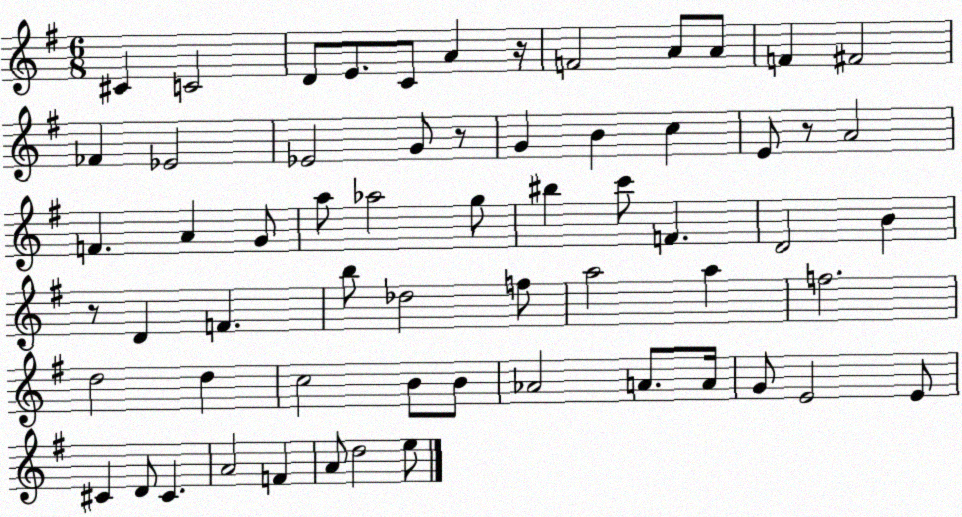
X:1
T:
M:6/8
L:1/8
K:G
^C2 =C4 | D E3/2 C A2 z/2 | =F4 A A | =F2 ^F4 |
_F2 _E4 | _E4 G z | G2 B2 c2 | E z A4 |
=F3 A2 G | a _a4 g | ^b2 c' =F3 | D4 B2 |
z D2 =F3 | b _d4 =f | a4 a2 | =f6 |
d4 d2 | c4 B B | _A4 =A3/2 =A/2 | G E4 E |
^C2 D ^C3 | A4 =F2 | A d4 e |]